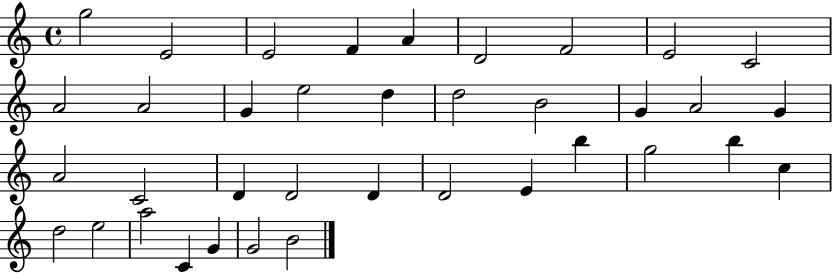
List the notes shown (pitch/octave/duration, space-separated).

G5/h E4/h E4/h F4/q A4/q D4/h F4/h E4/h C4/h A4/h A4/h G4/q E5/h D5/q D5/h B4/h G4/q A4/h G4/q A4/h C4/h D4/q D4/h D4/q D4/h E4/q B5/q G5/h B5/q C5/q D5/h E5/h A5/h C4/q G4/q G4/h B4/h